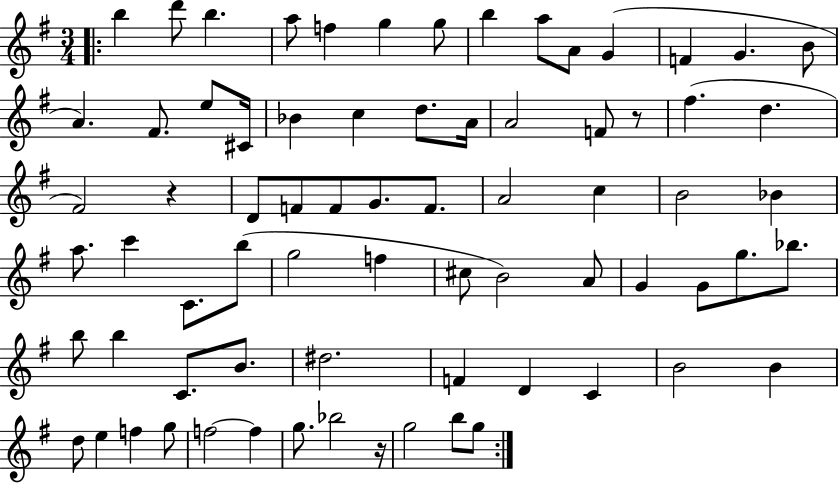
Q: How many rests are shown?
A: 3